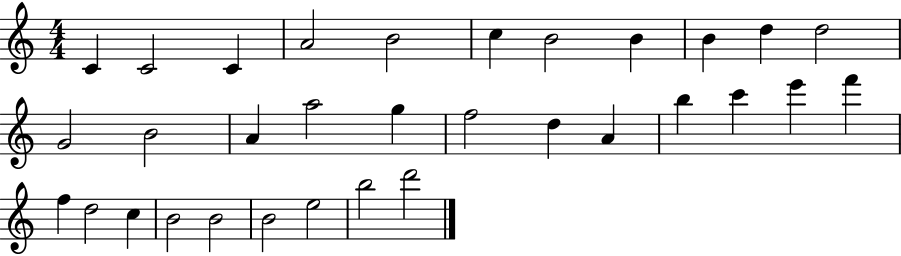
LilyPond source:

{
  \clef treble
  \numericTimeSignature
  \time 4/4
  \key c \major
  c'4 c'2 c'4 | a'2 b'2 | c''4 b'2 b'4 | b'4 d''4 d''2 | \break g'2 b'2 | a'4 a''2 g''4 | f''2 d''4 a'4 | b''4 c'''4 e'''4 f'''4 | \break f''4 d''2 c''4 | b'2 b'2 | b'2 e''2 | b''2 d'''2 | \break \bar "|."
}